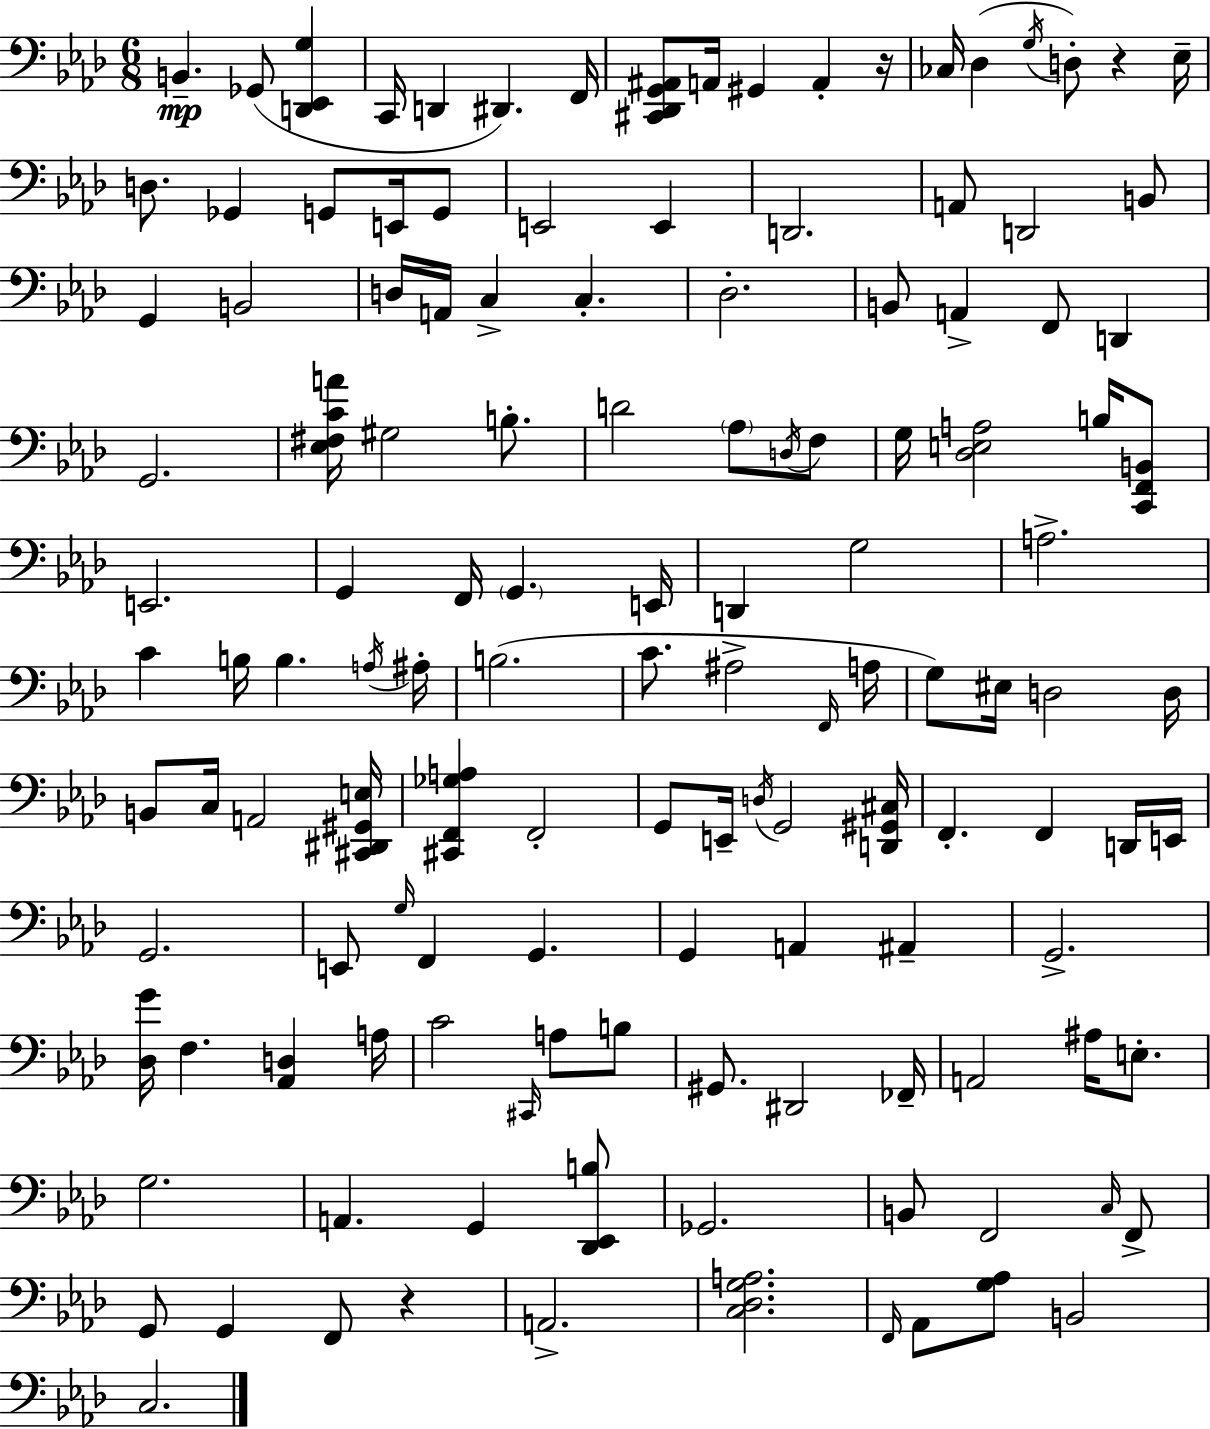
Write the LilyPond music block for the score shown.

{
  \clef bass
  \numericTimeSignature
  \time 6/8
  \key aes \major
  b,4.--\mp ges,8( <d, ees, g>4 | c,16 d,4 dis,4.) f,16 | <cis, des, g, ais,>8 a,16 gis,4 a,4-. r16 | ces16 des4( \acciaccatura { g16 } d8-.) r4 ees16-- | \break d8. ges,4 g,8 e,16 g,8 | e,2 e,4 | d,2. | a,8 d,2 b,8 | \break g,4 b,2 | d16 a,16 c4-> c4.-. | des2.-. | b,8 a,4-> f,8 d,4 | \break g,2. | <ees fis c' a'>16 gis2 b8.-. | d'2 \parenthesize aes8 \acciaccatura { d16 } f8 | g16 <des e a>2 b16 <c, f, b,>8 | \break e,2. | g,4 f,16 \parenthesize g,4. e,16 | d,4 g2 | a2.-> | \break c'4 b16 b4. \acciaccatura { a16 } ais16-. | b2.( | c'8. ais2-> \grace { f,16 } a16 | g8) eis16 d2 d16 | \break b,8 c16 a,2 <cis, dis, gis, e>16 | <cis, f, ges a>4 f,2-. | g,8 e,16-- \acciaccatura { d16 } g,2 <d, gis, cis>16 | f,4.-. f,4 d,16 e,16 | \break g,2. | e,8 \grace { g16 } f,4 g,4. | g,4 a,4 ais,4-- | g,2.-> | \break <des g'>16 f4. <aes, d>4 a16 | c'2 \grace { cis,16 } a8 b8 | gis,8. dis,2 fes,16-- | a,2 ais16 e8.-. | \break g2. | a,4. g,4 <des, ees, b>8 | ges,2. | b,8 f,2 \grace { c16 } f,8-> | \break g,8 g,4 f,8 r4 | a,2.-> | <c des g a>2. | \grace { f,16 } aes,8 <g aes>8 b,2 | \break c2. | \bar "|."
}